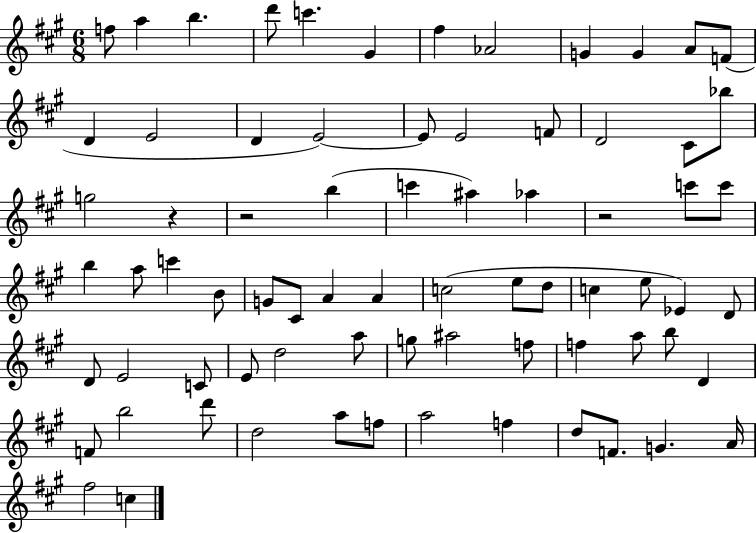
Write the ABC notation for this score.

X:1
T:
M:6/8
L:1/8
K:A
=f a2 b3 | d' =c'3 G2 | f2 _A4 | =G2 =G2 A (=F |
D2 E4 | D2 E4-) | E E4 =F | D4 C _b |
=g4 z2 | z4 (b2 | =c'2 ^a2) _a2 | z4 =c' =c' |
b2 a =c'2 B | =G C A2 A2 | (=c4 e d | =c2 e _E2) D |
D E4 =C | E d4 a | =g ^a4 =f | =f2 a b D2 |
=F b4 d' | d4 a =f | a4 =f2 | d =F3/2 =G3 A/2 |
f4 =c2 |]